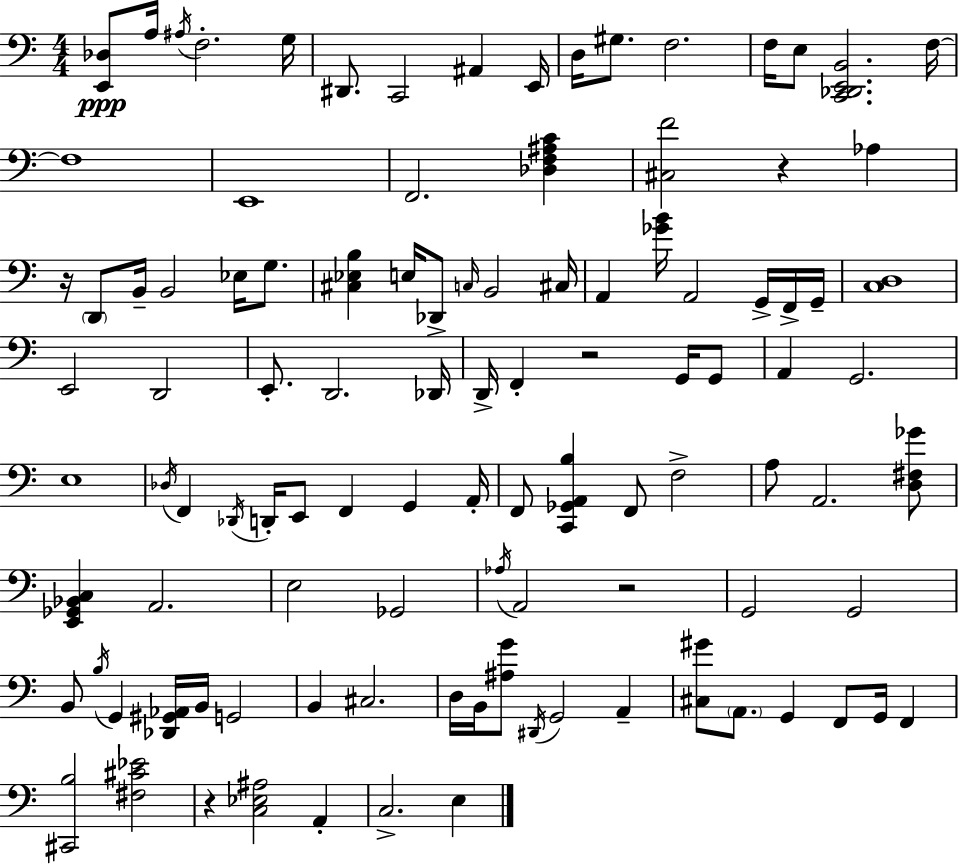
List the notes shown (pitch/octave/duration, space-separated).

[E2,Db3]/e A3/s {A#3/s} F3/h. G3/s D#2/e. C2/h A#2/q E2/s D3/s G#3/e. F3/h. F3/s E3/e [C2,Db2,E2,B2]/h. F3/s F3/w E2/w F2/h. [Db3,F3,A#3,C4]/q [C#3,F4]/h R/q Ab3/q R/s D2/e B2/s B2/h Eb3/s G3/e. [C#3,Eb3,B3]/q E3/s Db2/e {C3/s} B2/h C#3/s A2/q [Gb4,B4]/s A2/h G2/s F2/s G2/s [C3,D3]/w E2/h D2/h E2/e. D2/h. Db2/s D2/s F2/q R/h G2/s G2/e A2/q G2/h. E3/w {Db3/s} F2/q {Db2/s} D2/s E2/e F2/q G2/q A2/s F2/e [C2,Gb2,A2,B3]/q F2/e F3/h A3/e A2/h. [D3,F#3,Gb4]/e [E2,Gb2,Bb2,C3]/q A2/h. E3/h Gb2/h {Ab3/s} A2/h R/h G2/h G2/h B2/e {B3/s} G2/q [Db2,G#2,Ab2]/s B2/s G2/h B2/q C#3/h. D3/s B2/s [A#3,G4]/e {D#2/s} G2/h A2/q [C#3,G#4]/e A2/e. G2/q F2/e G2/s F2/q [C#2,B3]/h [F#3,C#4,Eb4]/h R/q [C3,Eb3,A#3]/h A2/q C3/h. E3/q